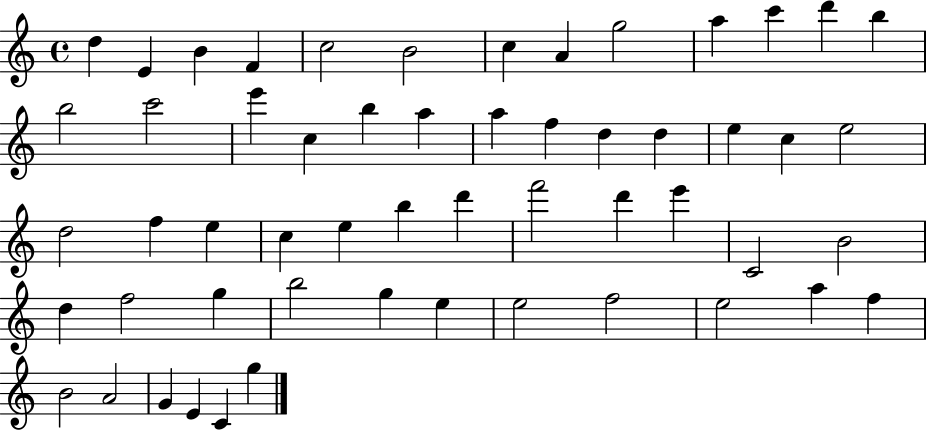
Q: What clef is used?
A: treble